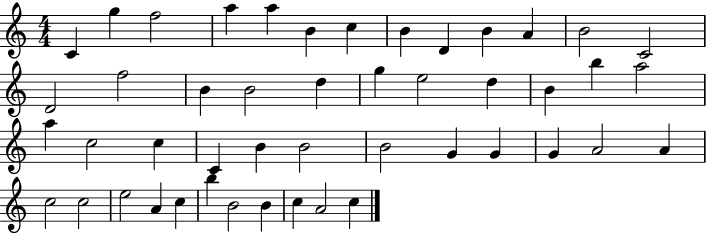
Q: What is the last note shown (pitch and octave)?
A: C5